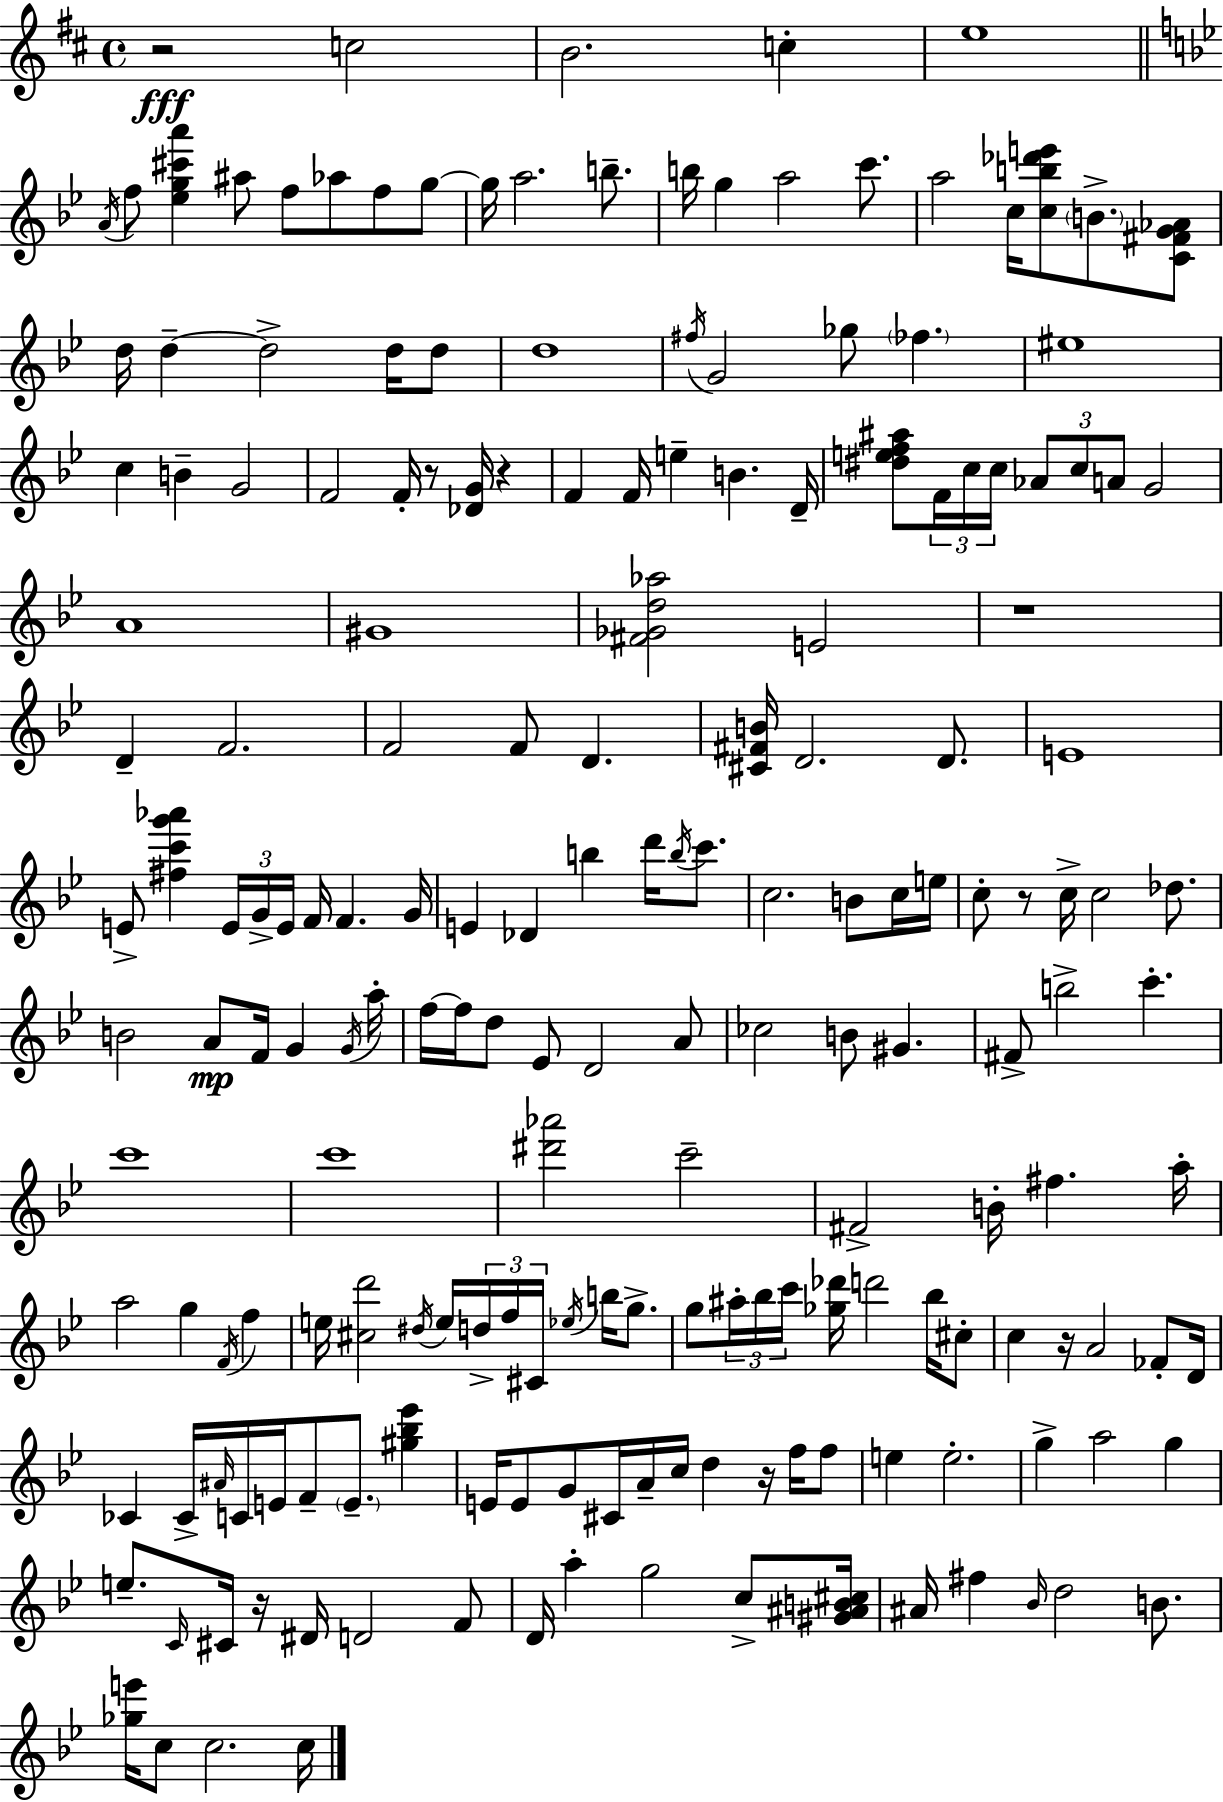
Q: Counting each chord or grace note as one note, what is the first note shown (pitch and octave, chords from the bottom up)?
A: C5